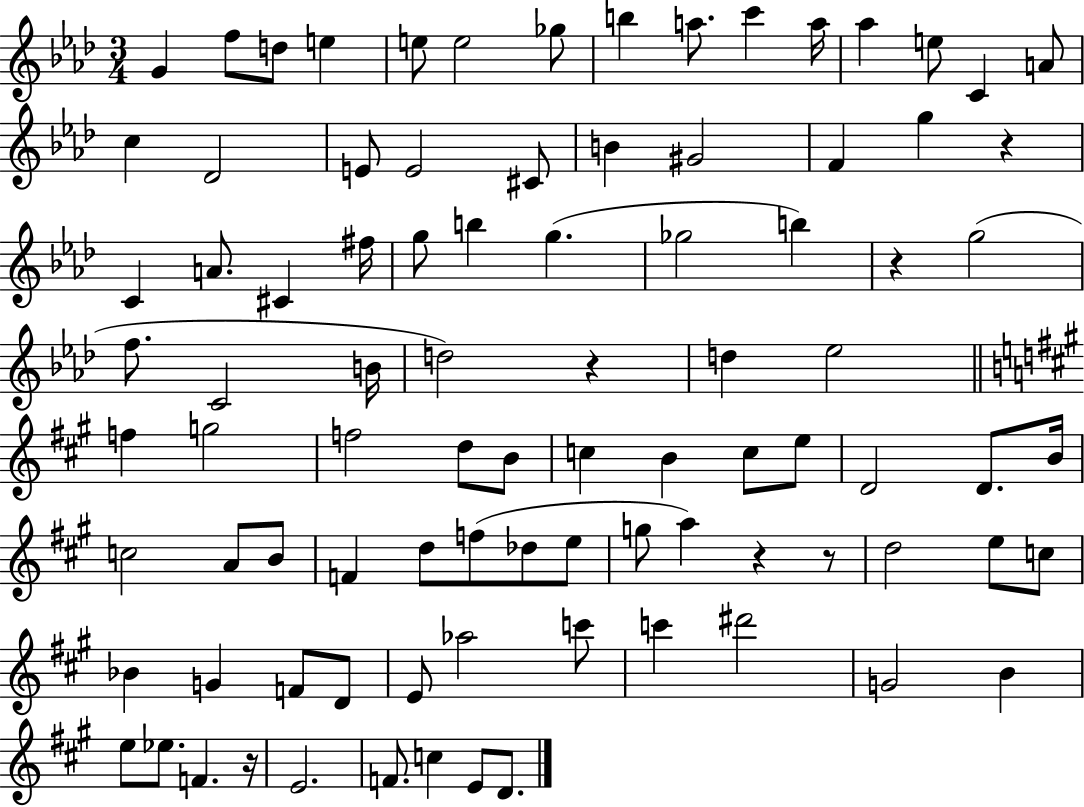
X:1
T:
M:3/4
L:1/8
K:Ab
G2 f =d =e2 | =e =e4 _g | =b2 =a3/2 c'2 =a/2 | a2 =e C2 =A |
c2 D4 | =E =E4 ^C | =B2 ^G4 | F2 g2 z2 |
C2 =A3/2 ^C2 ^f/2 | g =b2 (g3 | _g4 =b2) | z2 (g4 |
f3/2 C4 =B/2 | =d4) z2 | =d2 e4 ||
K:A
=f2 =g4 | =f4 d B | =c2 B2 =c e | D4 D3/2 B/2 |
=c4 A B | =F2 d (=f _d e | =g a2) z2 z | d4 e =c |
_B2 =G2 =F D | E _a4 =c' | =c'2 ^d'4 | =G4 B2 |
e _e3/2 =F3 z/2 | E6 | =F3/2 =c2 E D3/2 |]